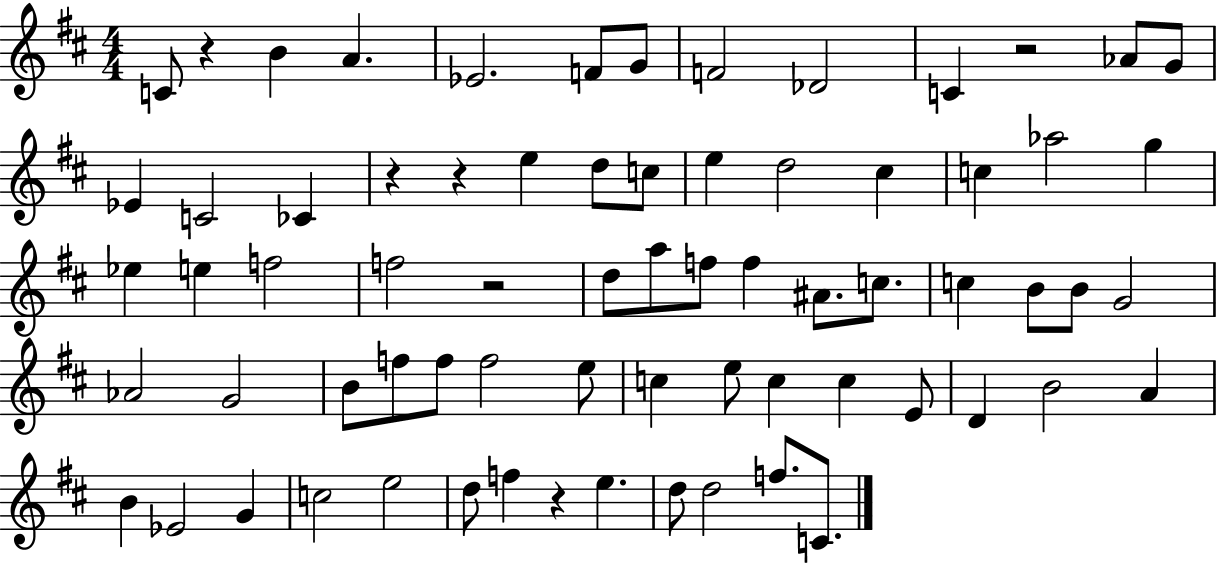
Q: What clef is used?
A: treble